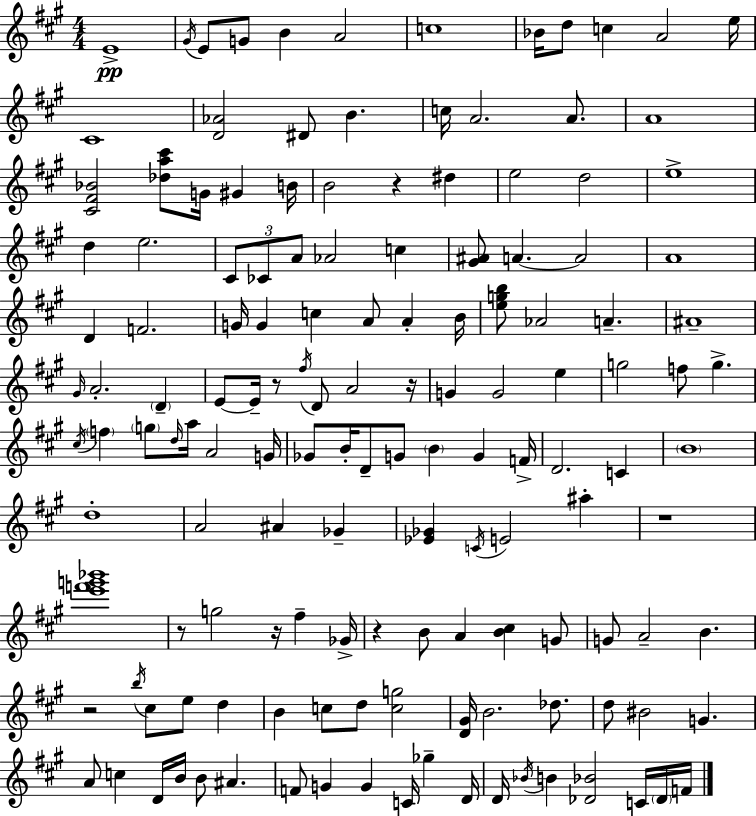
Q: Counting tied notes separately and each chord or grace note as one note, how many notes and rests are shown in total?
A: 144